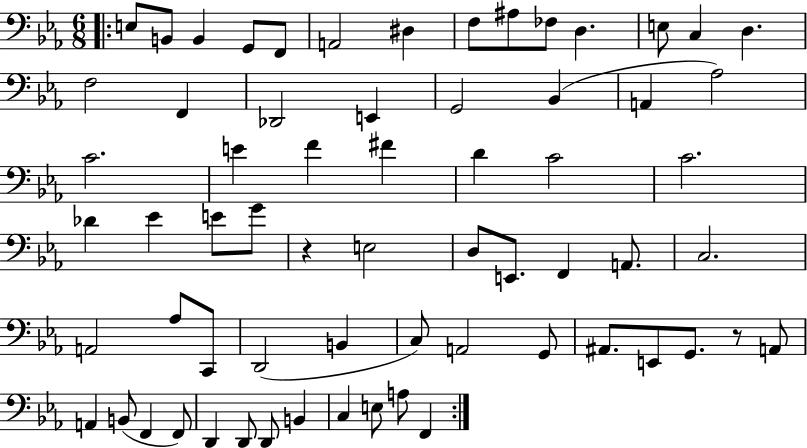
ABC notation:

X:1
T:
M:6/8
L:1/8
K:Eb clef=bass
|: =E, =B,, =B,,2 G,, F,, | =A,,4 ^D,2 | F, ^A, _F, D,3 | =E, C,2 D,3 |
F,4 F,,2 | _D,,4 =E,,2 | G,,4 (B,,2 | =A,,2 _A,4) |
C6 | =E2 F2 ^F2 | D2 C4 | C6 |
_D2 E2 =E G | z2 =E,4 | D, =E,,3/2 F,,2 =A,,3/2 | C,6 |
=A,,4 _A, C,, | (D,,4 =B,,2 | C,) =A,,4 G,, | ^A,,3/2 =E,, G,,3/2 z =A,, |
=A,,2 (=B,, F,,2 F,,) | D,,2 D,, D,, =B,,2 | C,2 =E, =A, F,,2 :|